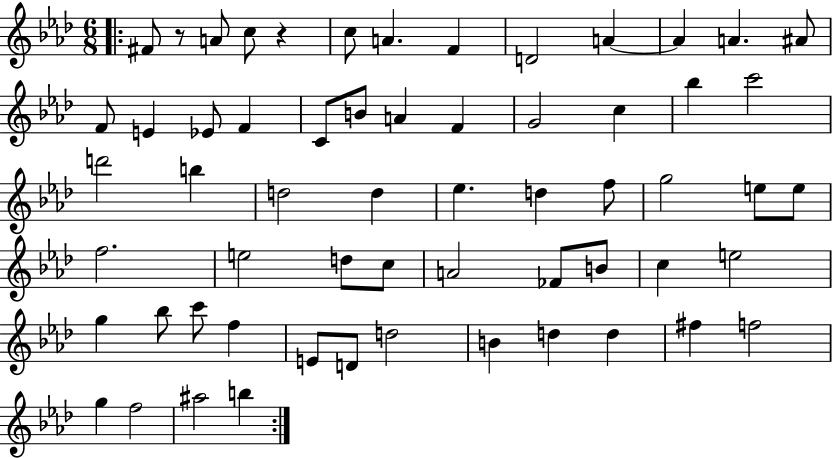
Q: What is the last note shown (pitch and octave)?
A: B5